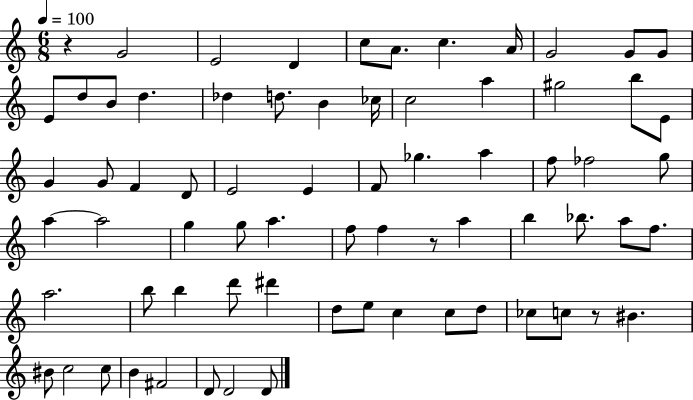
X:1
T:
M:6/8
L:1/8
Q:1/4=100
K:C
z2 G4 | E4 D2 | c A3/2 c3 A/2 | G4 G G |
E d B d3 | _d2 =d3/2 B2 _c/2 | c4 a2 | ^g4 b E |
G2 G F2 D | E4 E2 | F _g3 a2 | f _f4 g |
a2- a4 | g2 g a3 | f f2 z a2 | b2 _b3/2 a f3/2 |
a6 | b b2 d' ^d'2 | d e c2 c d | _c =c z ^B3 |
^B c4 c | B2 ^F4 | D D4 D |]